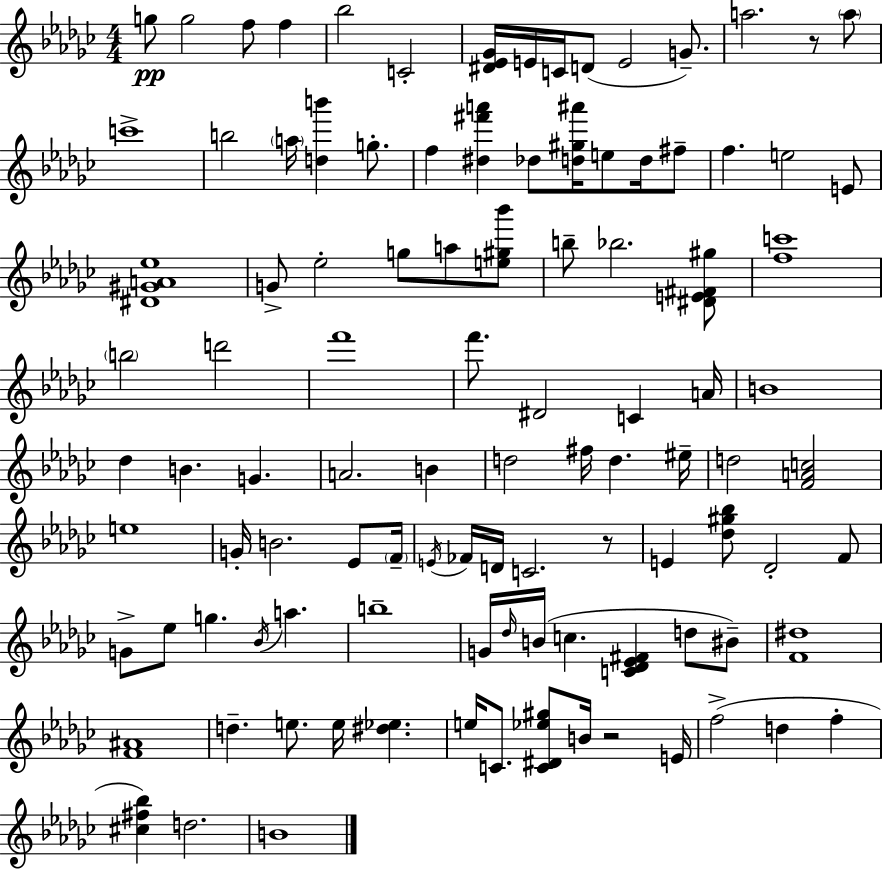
X:1
T:
M:4/4
L:1/8
K:Ebm
!pp!=g =g4 f f2 | b4 .=C4 | [^DEG]/2 =E/2 =C/2 (=D =E4 !tenuto!=G3/2) | =a6 z =a |
!accent!=c'8 | =b4 =a/2 [=d=b']2 .=g3/2 | f2 [^d^f'=a']2 _d [=d^g^a']/2 =e =d/2 !tenuto!^f | f3 =e4 =E |
[^D^G=Ae]8 | !accent!=G .e4 =g =a [=e^gb'] | !tenuto!=b _b6 [^D=E^F^g] | [f=c']8 |
=b4 =d'4 | f'8 | f'3/2 ^D4 =C2 =A/2 | =B8 |
d2 =B3 =G3 | =A6 =B2 | =d4 ^f/2 =d3 !tenuto!^e/2 | =d4 [F=A=c]4 |
=e8 | .=G/2 =B6 E !tenuto!F/2 | {/=E/2} _F/2 =D/2 =C6 z | =E2 [d^gb] .D4 F |
!accent!=G e =g3 {/B/2} =a3 | !tenuto!=b8 | =G/2 {d/2} (=B/2 =c3 [=CDE^F]2 =d !tenuto!^B) | [F^d]8 |
[F^A]8 | !tenuto!=d3 =e3/2 =e/2 [^d_e]3 | =e/2 =C3/2 [=C^D_e^g] =B/2 z4 =E/2 | (!accent!f4 =d2 .f2 |
[^c^fb]2) =d6 | =B8 |]